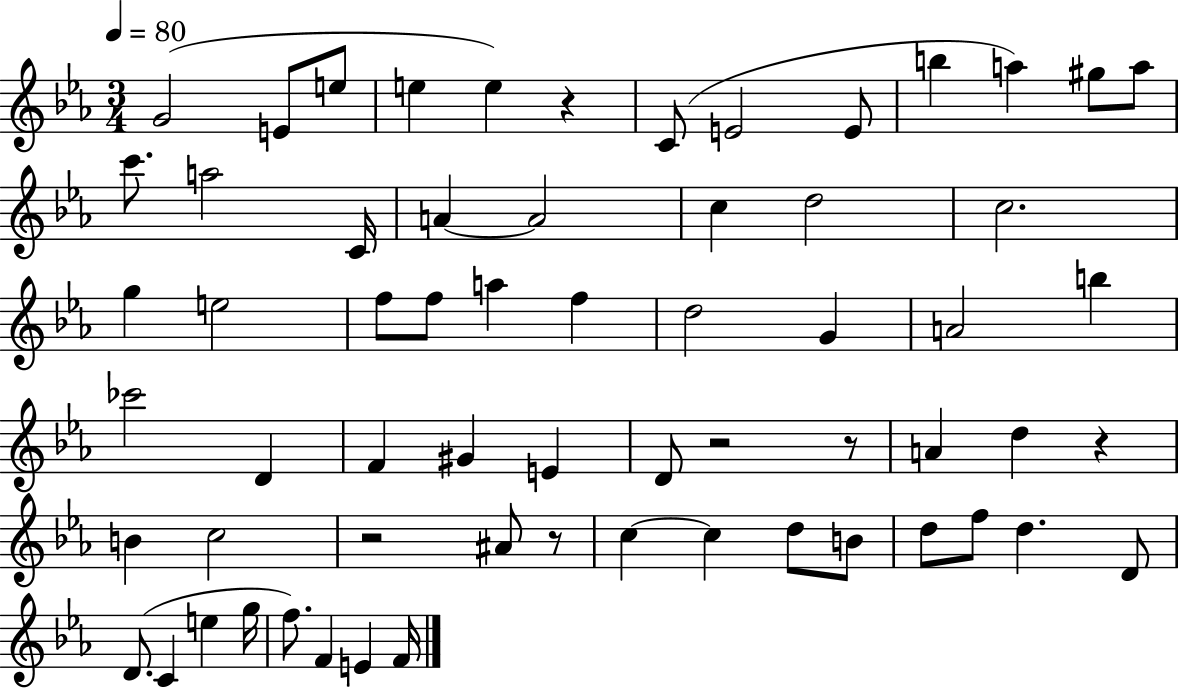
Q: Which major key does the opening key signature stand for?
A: Eb major